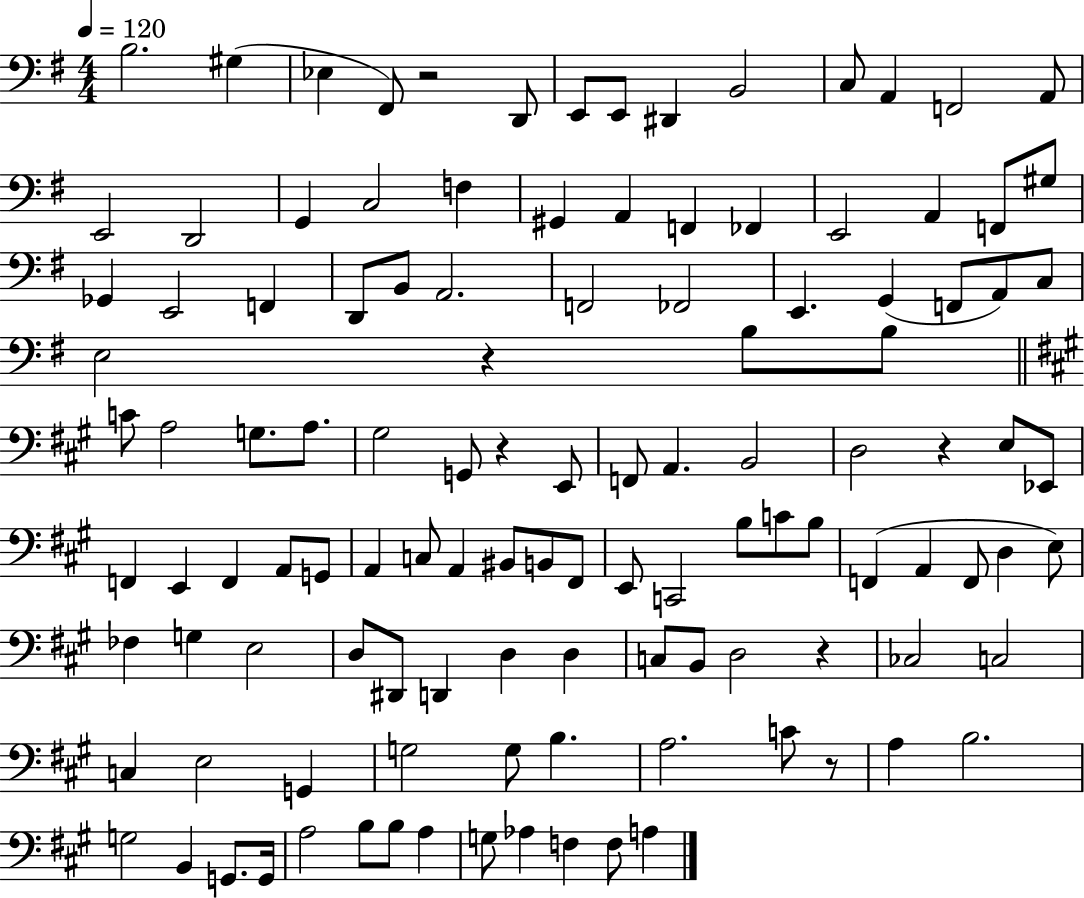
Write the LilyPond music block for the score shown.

{
  \clef bass
  \numericTimeSignature
  \time 4/4
  \key g \major
  \tempo 4 = 120
  b2. gis4( | ees4 fis,8) r2 d,8 | e,8 e,8 dis,4 b,2 | c8 a,4 f,2 a,8 | \break e,2 d,2 | g,4 c2 f4 | gis,4 a,4 f,4 fes,4 | e,2 a,4 f,8 gis8 | \break ges,4 e,2 f,4 | d,8 b,8 a,2. | f,2 fes,2 | e,4. g,4( f,8 a,8) c8 | \break e2 r4 b8 b8 | \bar "||" \break \key a \major c'8 a2 g8. a8. | gis2 g,8 r4 e,8 | f,8 a,4. b,2 | d2 r4 e8 ees,8 | \break f,4 e,4 f,4 a,8 g,8 | a,4 c8 a,4 bis,8 b,8 fis,8 | e,8 c,2 b8 c'8 b8 | f,4( a,4 f,8 d4 e8) | \break fes4 g4 e2 | d8 dis,8 d,4 d4 d4 | c8 b,8 d2 r4 | ces2 c2 | \break c4 e2 g,4 | g2 g8 b4. | a2. c'8 r8 | a4 b2. | \break g2 b,4 g,8. g,16 | a2 b8 b8 a4 | g8 aes4 f4 f8 a4 | \bar "|."
}